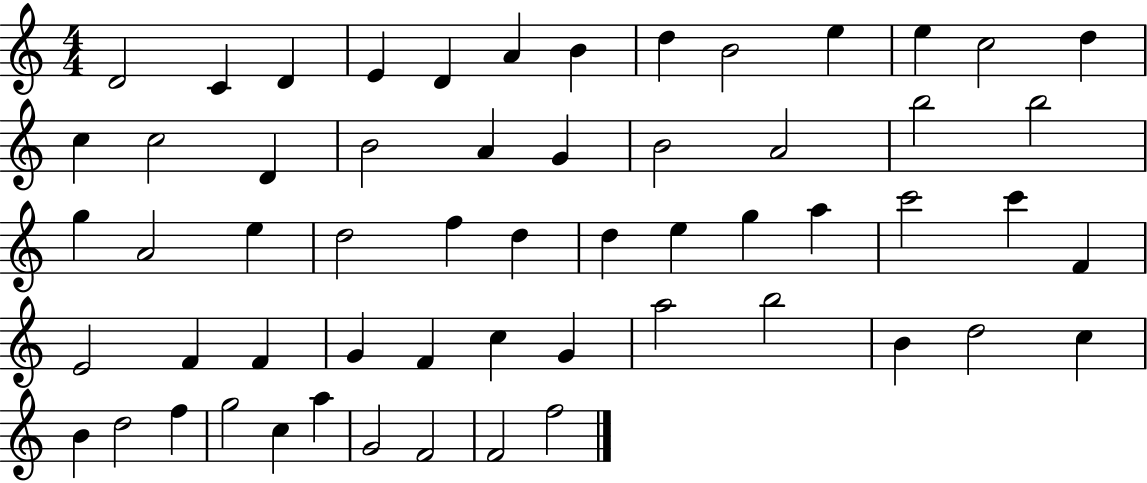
D4/h C4/q D4/q E4/q D4/q A4/q B4/q D5/q B4/h E5/q E5/q C5/h D5/q C5/q C5/h D4/q B4/h A4/q G4/q B4/h A4/h B5/h B5/h G5/q A4/h E5/q D5/h F5/q D5/q D5/q E5/q G5/q A5/q C6/h C6/q F4/q E4/h F4/q F4/q G4/q F4/q C5/q G4/q A5/h B5/h B4/q D5/h C5/q B4/q D5/h F5/q G5/h C5/q A5/q G4/h F4/h F4/h F5/h